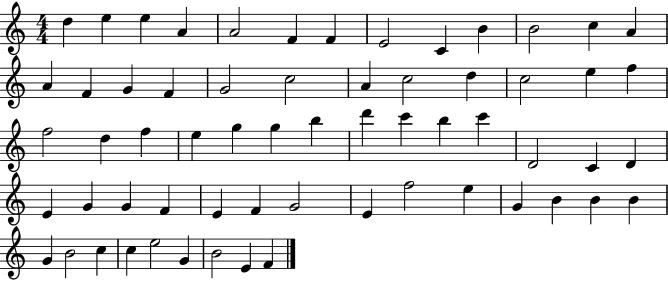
D5/q E5/q E5/q A4/q A4/h F4/q F4/q E4/h C4/q B4/q B4/h C5/q A4/q A4/q F4/q G4/q F4/q G4/h C5/h A4/q C5/h D5/q C5/h E5/q F5/q F5/h D5/q F5/q E5/q G5/q G5/q B5/q D6/q C6/q B5/q C6/q D4/h C4/q D4/q E4/q G4/q G4/q F4/q E4/q F4/q G4/h E4/q F5/h E5/q G4/q B4/q B4/q B4/q G4/q B4/h C5/q C5/q E5/h G4/q B4/h E4/q F4/q